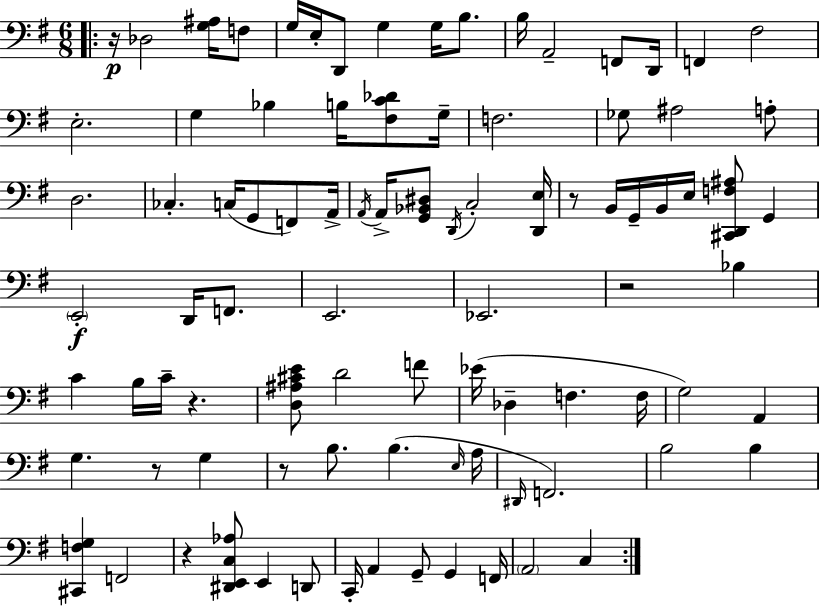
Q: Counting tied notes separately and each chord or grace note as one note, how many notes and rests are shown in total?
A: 90